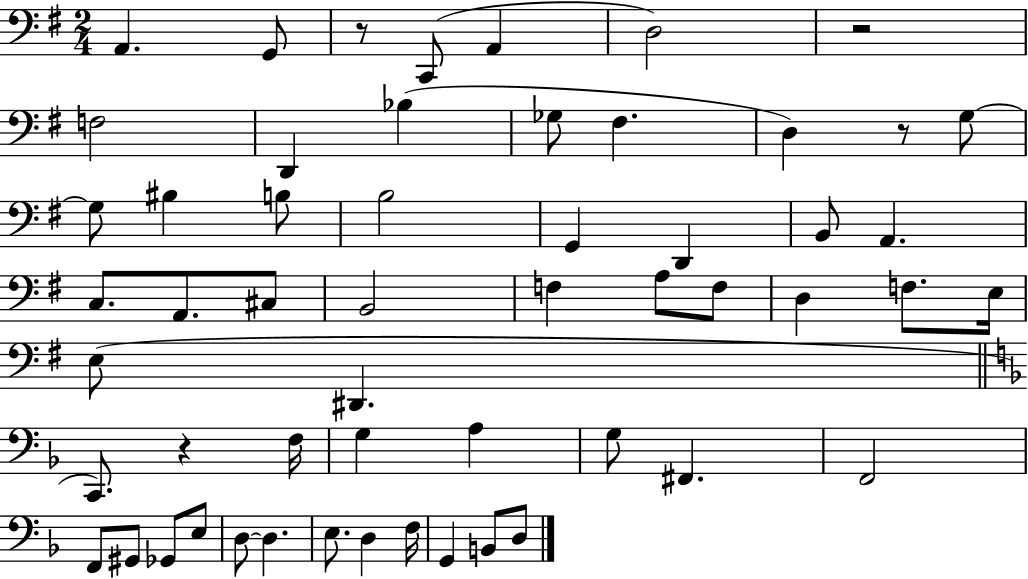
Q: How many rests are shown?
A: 4